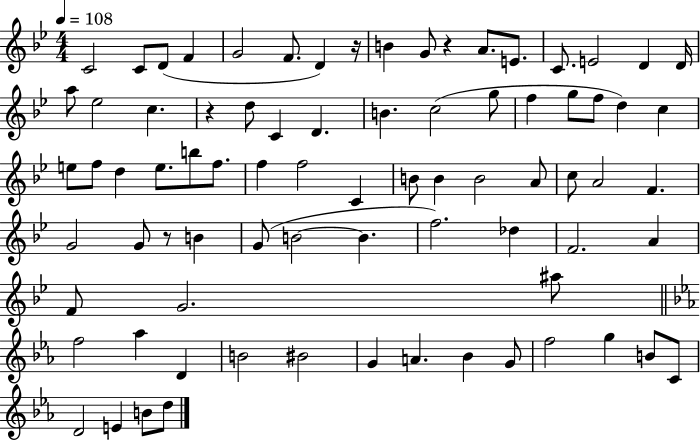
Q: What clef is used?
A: treble